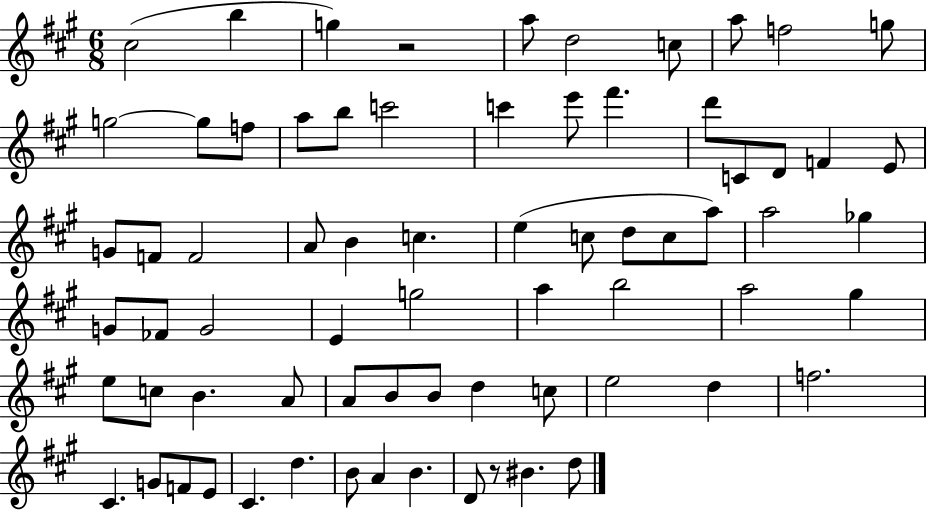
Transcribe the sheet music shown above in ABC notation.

X:1
T:
M:6/8
L:1/8
K:A
(c4 b2 | =g2) z4 | a d4 =c | a =f4 =g |
=g4- =g =f | a b =c'4 | =c'2 e' f'3 | d' =C D =F2 E |
=G =F =F4 | A B2 =c3 | (e2 =c d =c a) | a4 _g2 |
=G _F =G4 | E2 =g4 | a2 b4 | a4 g2 |
e =c B3 A | A B B d2 =c | e4 d2 | =f6 |
C3 =G =F E | C3 d3 | B A2 B3 | D z ^B3 d |]